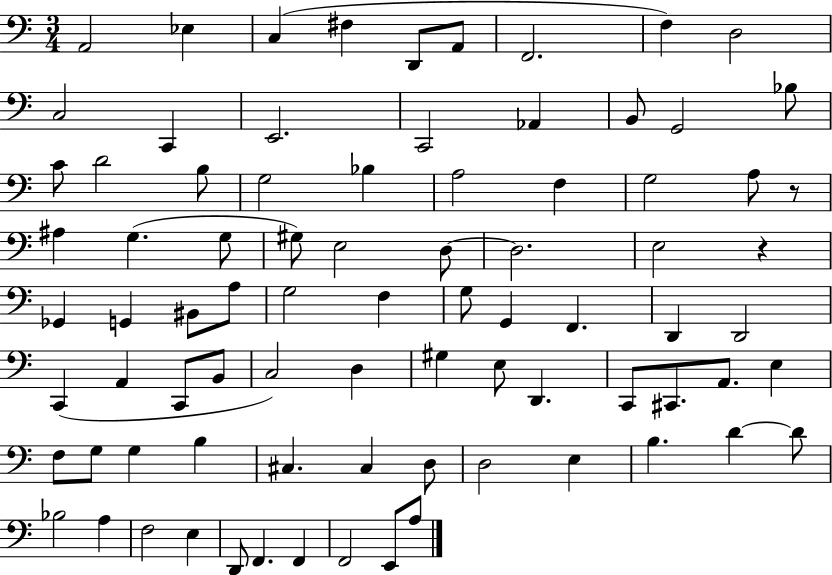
A2/h Eb3/q C3/q F#3/q D2/e A2/e F2/h. F3/q D3/h C3/h C2/q E2/h. C2/h Ab2/q B2/e G2/h Bb3/e C4/e D4/h B3/e G3/h Bb3/q A3/h F3/q G3/h A3/e R/e A#3/q G3/q. G3/e G#3/e E3/h D3/e D3/h. E3/h R/q Gb2/q G2/q B#2/e A3/e G3/h F3/q G3/e G2/q F2/q. D2/q D2/h C2/q A2/q C2/e B2/e C3/h D3/q G#3/q E3/e D2/q. C2/e C#2/e. A2/e. E3/q F3/e G3/e G3/q B3/q C#3/q. C#3/q D3/e D3/h E3/q B3/q. D4/q D4/e Bb3/h A3/q F3/h E3/q D2/e F2/q. F2/q F2/h E2/e A3/e